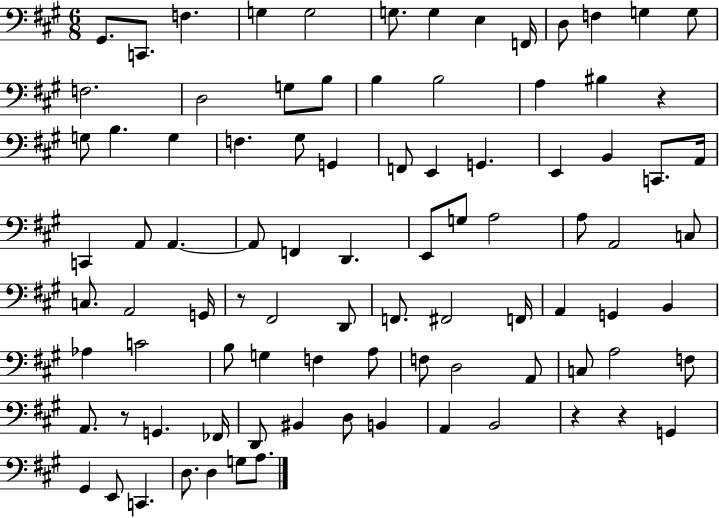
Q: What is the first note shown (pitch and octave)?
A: G#2